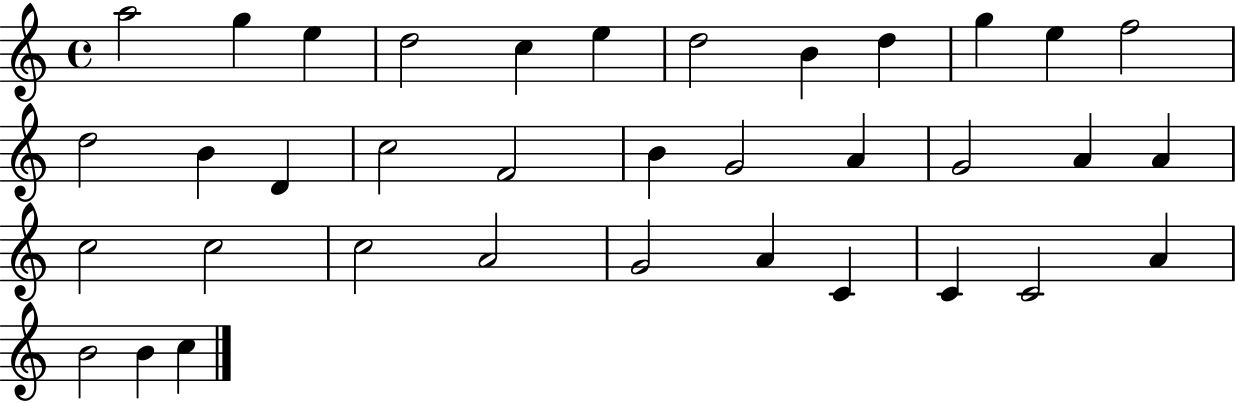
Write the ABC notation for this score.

X:1
T:
M:C
L:1/8
K:C
a4 g2 e2 | d4 c2 e2 | d4 B2 d2 | g2 e2 f4 |
d4 B2 D2 | c4 F4 | B2 G4 A2 | G4 A2 A2 |
c4 c4 | c4 A4 | G4 A2 C2 | C2 C4 A2 |
B4 B2 c2 |]